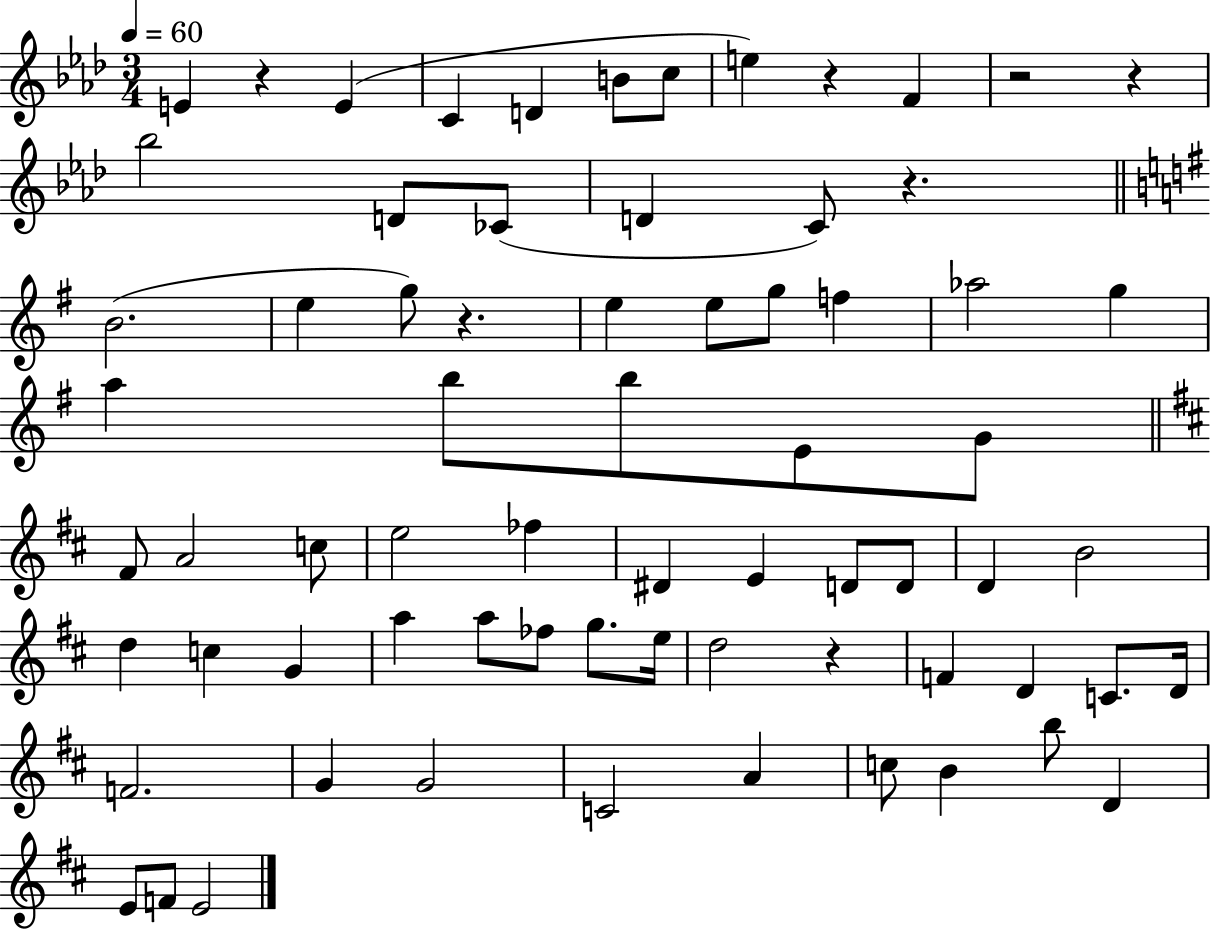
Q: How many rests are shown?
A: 7